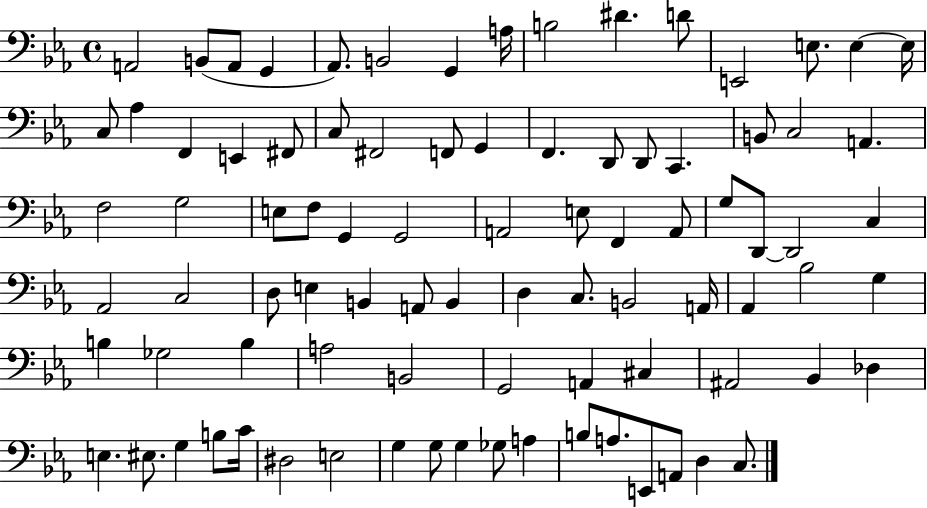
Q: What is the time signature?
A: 4/4